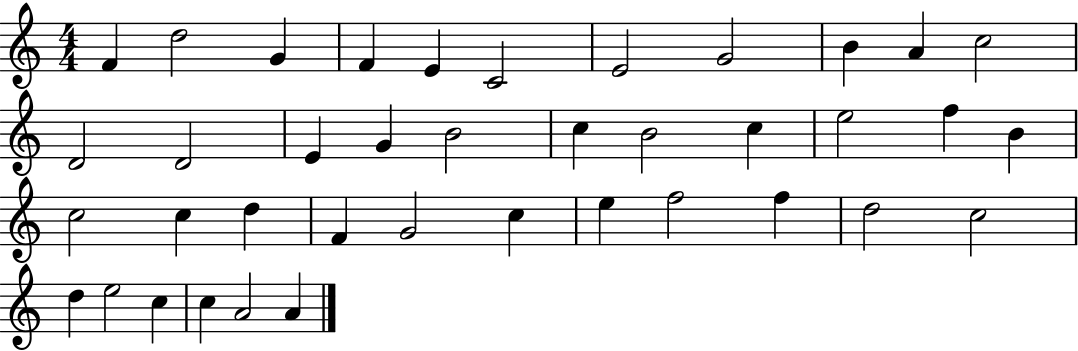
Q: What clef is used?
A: treble